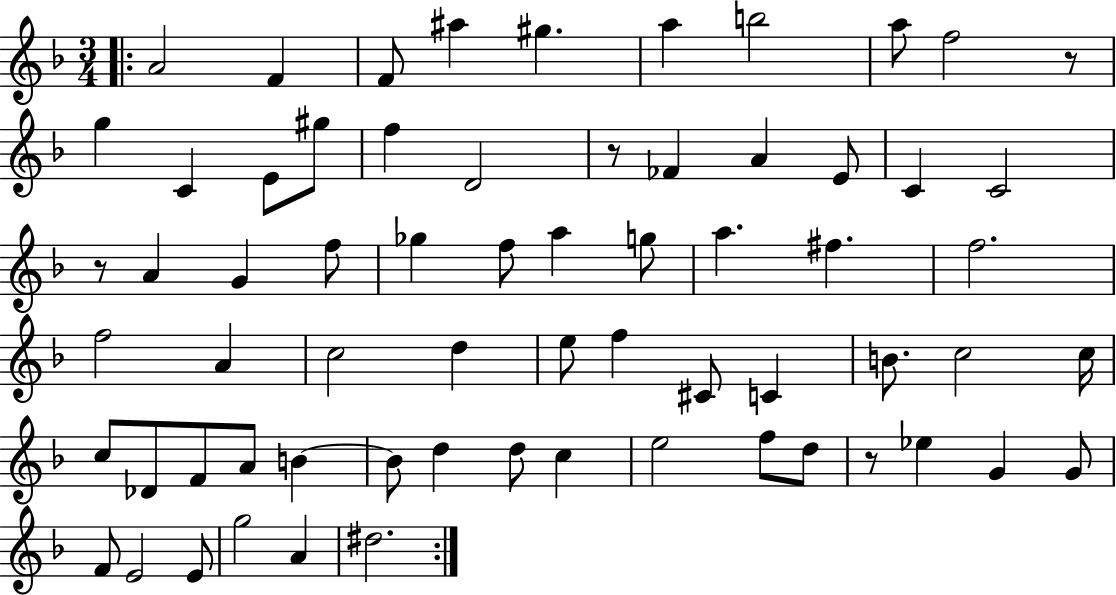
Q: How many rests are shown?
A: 4